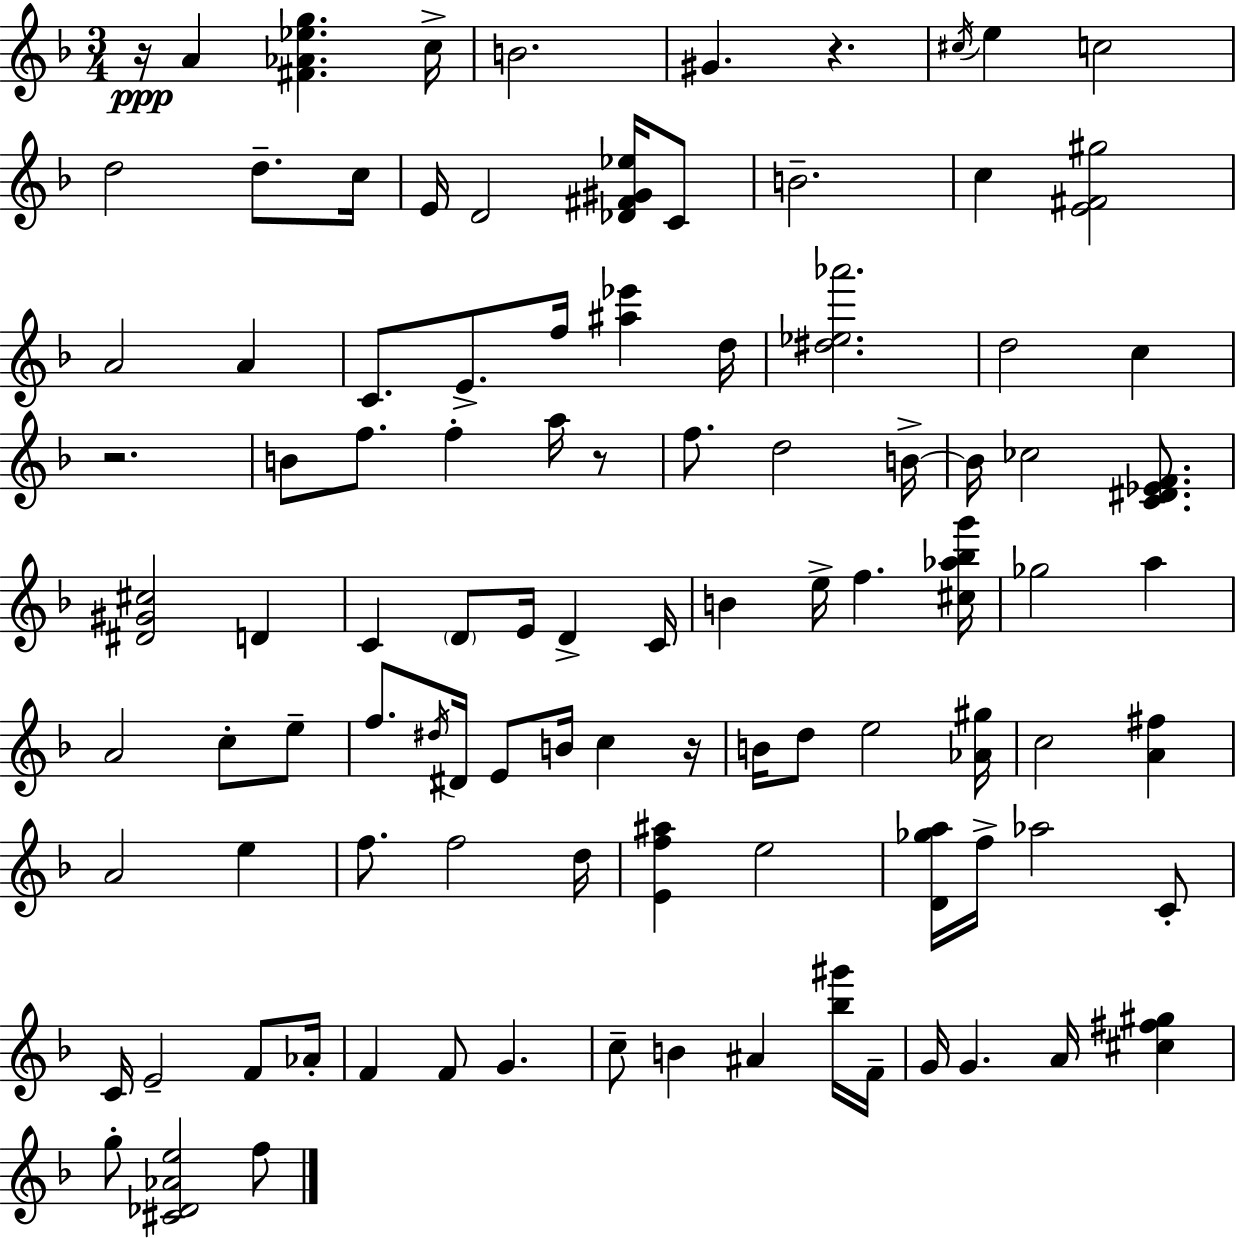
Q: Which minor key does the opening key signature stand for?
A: D minor